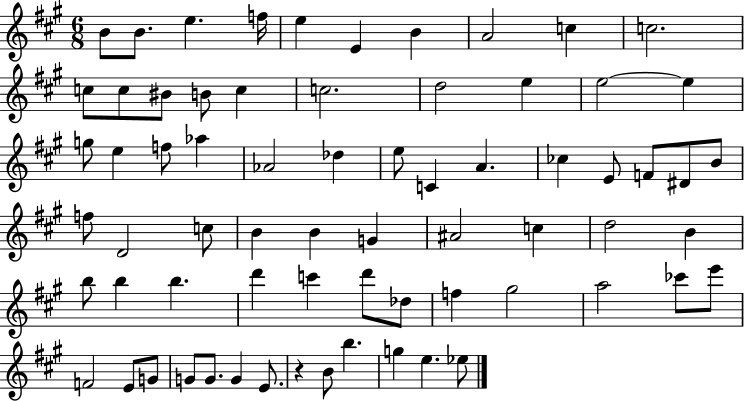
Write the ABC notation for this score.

X:1
T:
M:6/8
L:1/8
K:A
B B3/2 e3 =f/2 | e2 E2 B2 | A4 =c2 | =c6 |
=c =c ^B =B =c2 | =c6 | d4 e2 | e4- e2 |
=g e2 =f _a2 | _A4 _d2 | e =C2 A3 | _c2 E =F ^D B |
=f D4 =c | B2 B2 =G2 | ^A4 =c2 | d4 B2 |
b b2 b3 | d'2 =c'2 d' _d | =f2 g4 | a4 _c' e' |
=F4 E =G | =G =G3/2 =G2 E3/2 | z2 B b3 | =g2 e3 _e |]